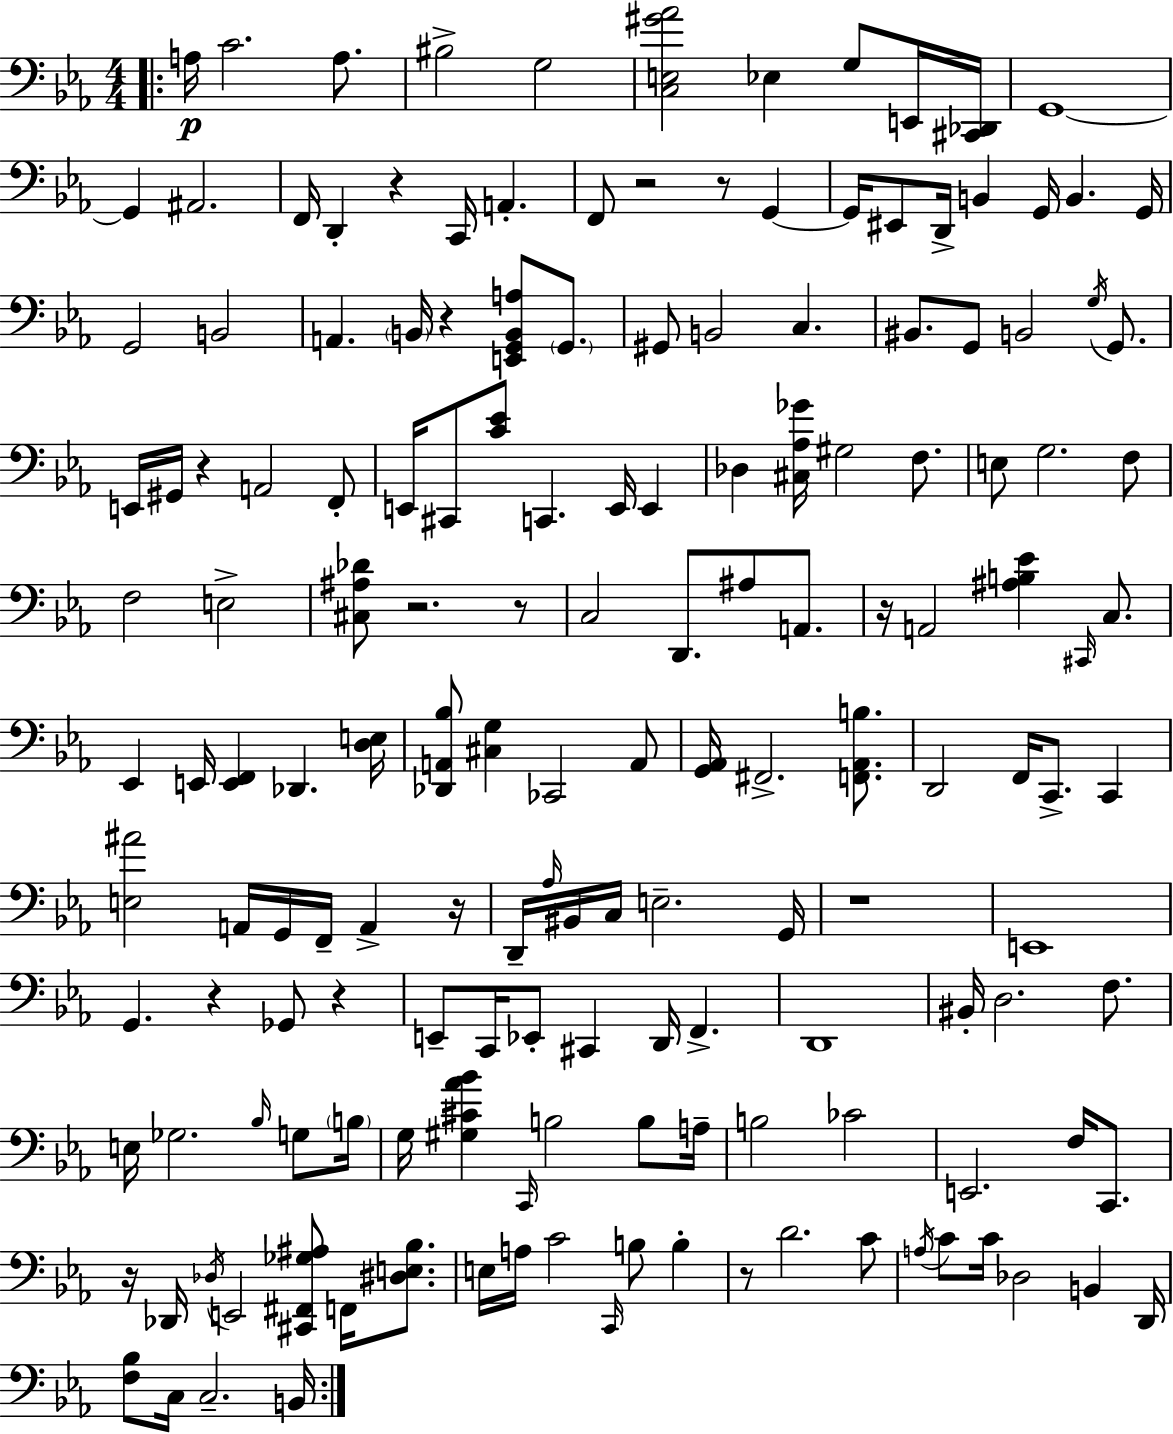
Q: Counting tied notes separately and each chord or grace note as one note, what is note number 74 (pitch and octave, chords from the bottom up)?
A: [Db2,A2,Bb3]